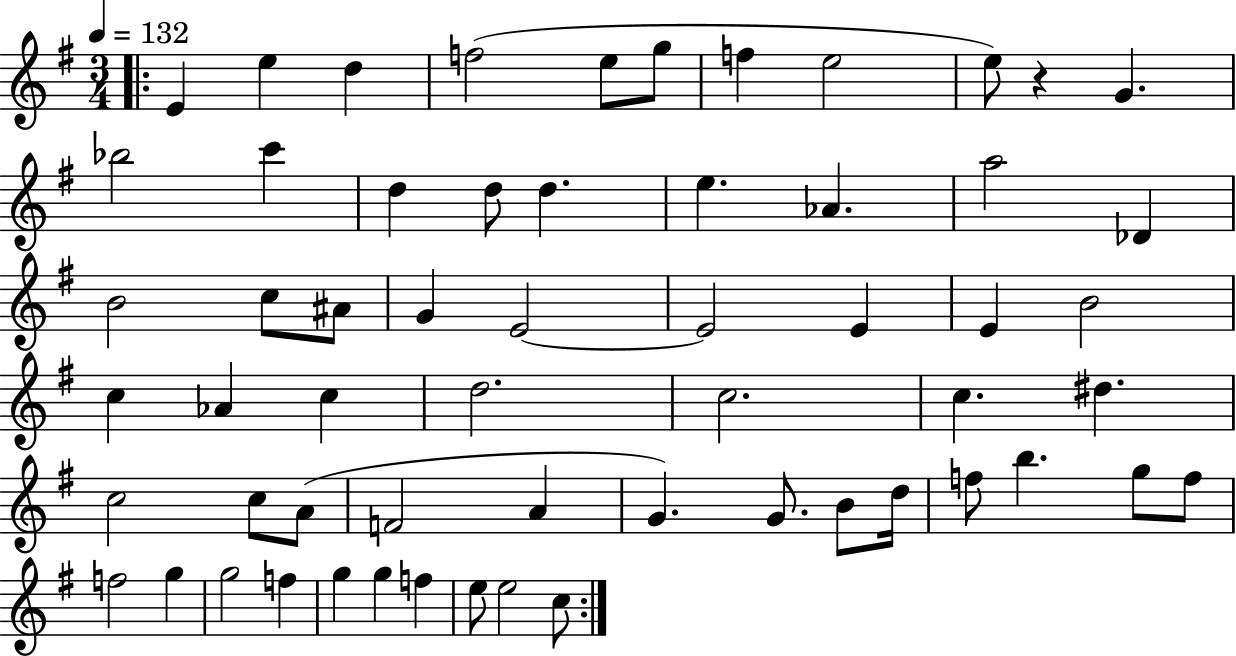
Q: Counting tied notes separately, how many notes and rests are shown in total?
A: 59